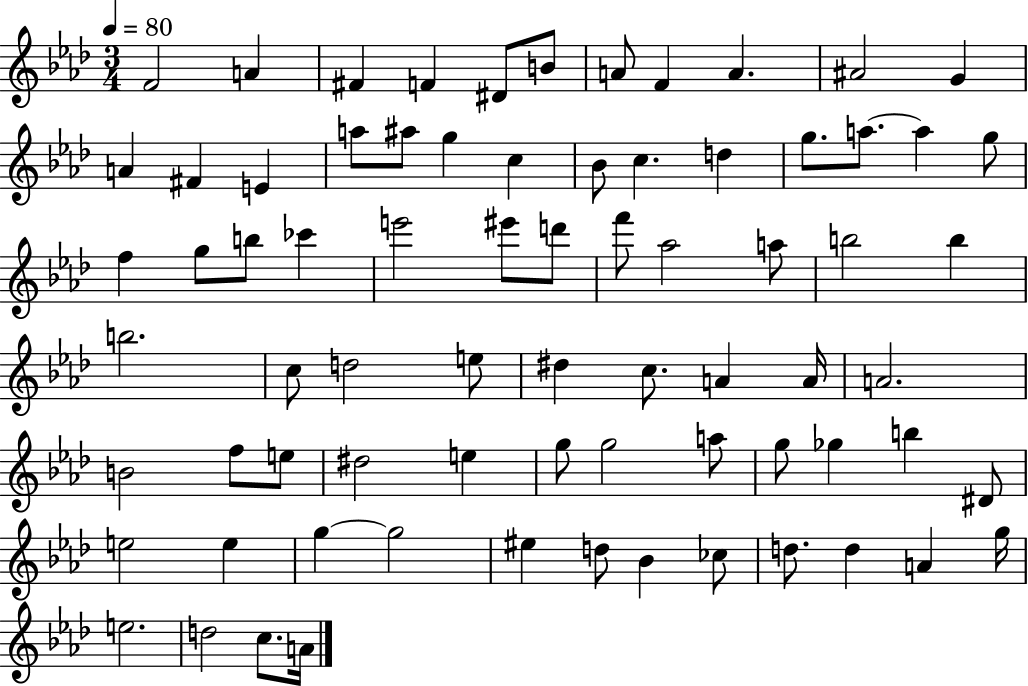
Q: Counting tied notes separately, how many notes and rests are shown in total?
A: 74